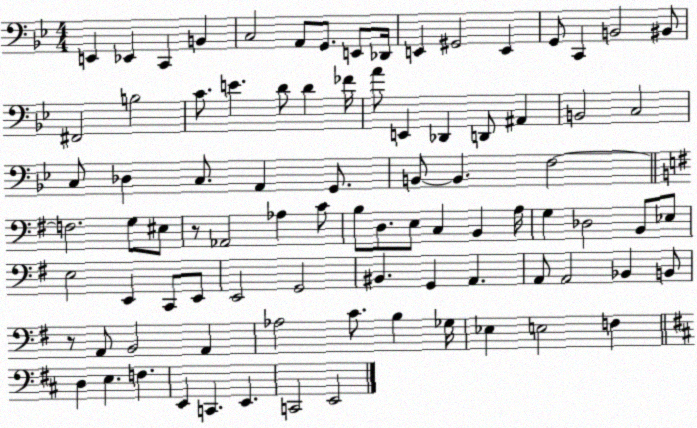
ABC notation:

X:1
T:
M:4/4
L:1/8
K:Bb clef=bass
=E,,2 _E,,2 C,,2 =B,,2 | C,4 A,, G,,3/2 =E,, _D,,/2 | =E,,2 ^G,,4 =E,,2 | G,, C,,2 =B,,4 ^B,, |
^F,,4 =B,4 | C3/2 =E3 D D2 _F/2 | A =E,,2 _D,,2 =D,, ^A,,2 | =B,,4 C,4 |
C, _D,2 C,3/2 A,,2 G,,3/2 | =B,,- =B,,3 F,4- ||
K:G clef=bass
=F,6 G, ^E, | z _A,,4 _A,2 C | B, D,3/2 E, C,2 B,,2 A,/2 | G,2 _D,4 B,, _E, |
E,4 E,,2 C,, E,, | E,,4 G,,4 | ^B,,3 G,,2 A,,3 | A,, A,,4 _B,,2 =B,, |
z A,, B,,4 A,,2 | _A,4 C3/2 B,2 _G,/2 | _E,2 =E,4 =F,2 ||
K:D clef=bass
D,2 E,3 =F,3 | E,,2 =C,,3 E,,3 | =C,,4 E,,4 |]